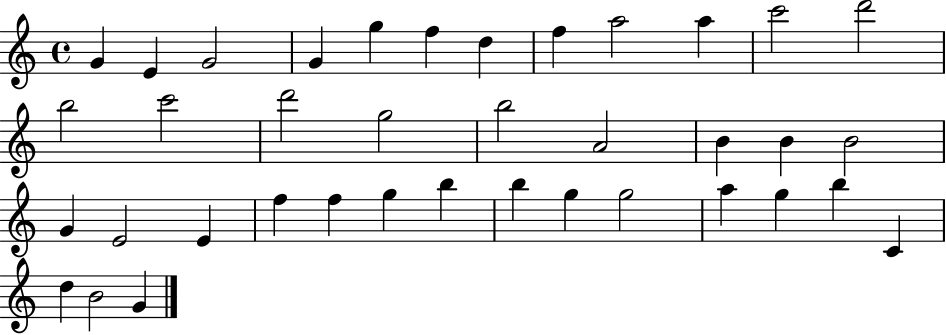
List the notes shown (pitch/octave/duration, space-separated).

G4/q E4/q G4/h G4/q G5/q F5/q D5/q F5/q A5/h A5/q C6/h D6/h B5/h C6/h D6/h G5/h B5/h A4/h B4/q B4/q B4/h G4/q E4/h E4/q F5/q F5/q G5/q B5/q B5/q G5/q G5/h A5/q G5/q B5/q C4/q D5/q B4/h G4/q